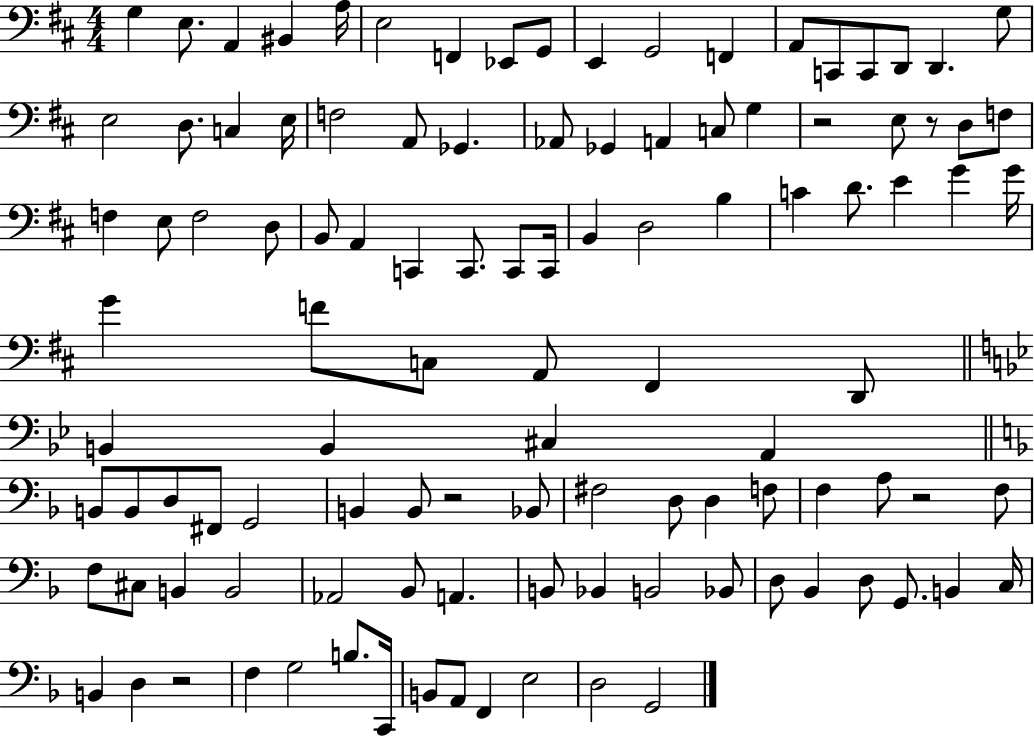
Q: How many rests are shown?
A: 5